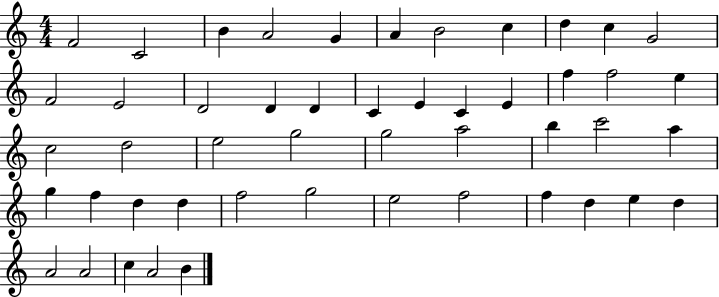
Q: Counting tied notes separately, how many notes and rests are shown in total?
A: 49